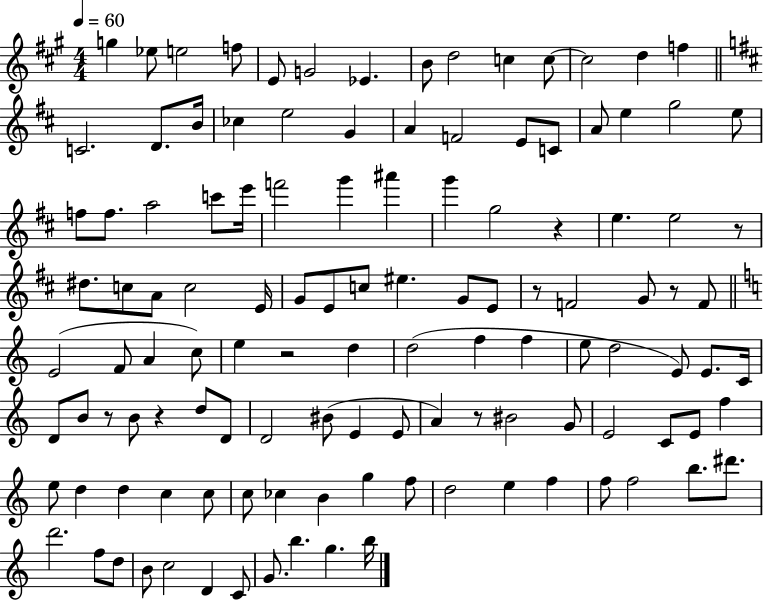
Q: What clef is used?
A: treble